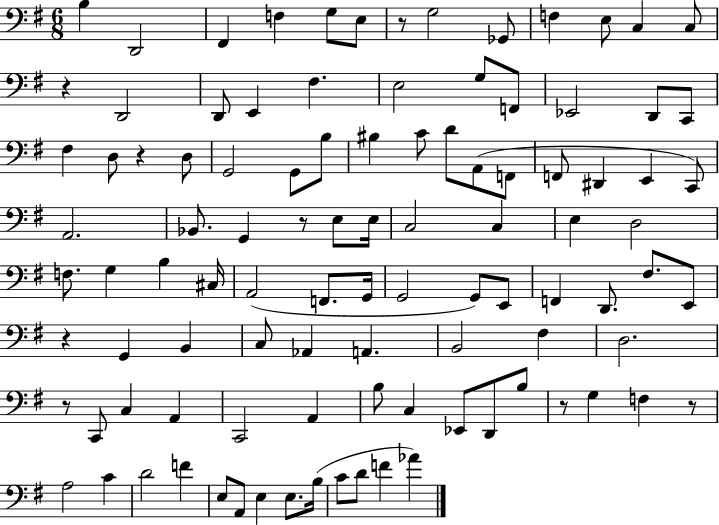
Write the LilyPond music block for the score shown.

{
  \clef bass
  \numericTimeSignature
  \time 6/8
  \key g \major
  b4 d,2 | fis,4 f4 g8 e8 | r8 g2 ges,8 | f4 e8 c4 c8 | \break r4 d,2 | d,8 e,4 fis4. | e2 g8 f,8 | ees,2 d,8 c,8 | \break fis4 d8 r4 d8 | g,2 g,8 b8 | bis4 c'8 d'8 a,8( f,8 | f,8 dis,4 e,4 c,8) | \break a,2. | bes,8. g,4 r8 e8 e16 | c2 c4 | e4 d2 | \break f8. g4 b4 cis16 | a,2( f,8. g,16 | g,2 g,8) e,8 | f,4 d,8. fis8. e,8 | \break r4 g,4 b,4 | c8 aes,4 a,4. | b,2 fis4 | d2. | \break r8 c,8 c4 a,4 | c,2 a,4 | b8 c4 ees,8 d,8 b8 | r8 g4 f4 r8 | \break a2 c'4 | d'2 f'4 | e8 a,8 e4 e8. b16( | c'8 d'8 f'4 aes'4) | \break \bar "|."
}